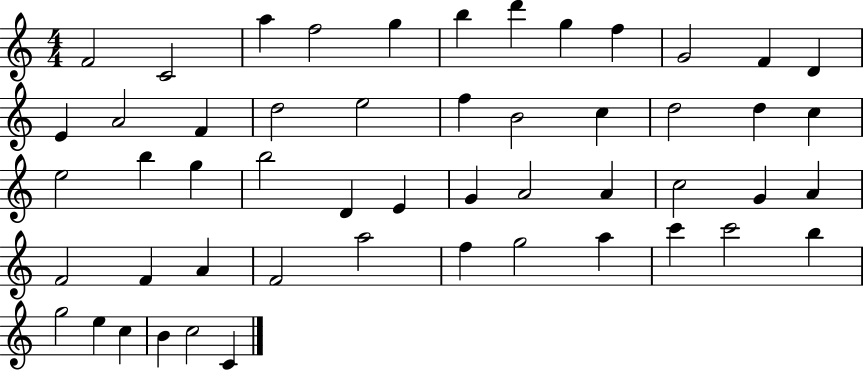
{
  \clef treble
  \numericTimeSignature
  \time 4/4
  \key c \major
  f'2 c'2 | a''4 f''2 g''4 | b''4 d'''4 g''4 f''4 | g'2 f'4 d'4 | \break e'4 a'2 f'4 | d''2 e''2 | f''4 b'2 c''4 | d''2 d''4 c''4 | \break e''2 b''4 g''4 | b''2 d'4 e'4 | g'4 a'2 a'4 | c''2 g'4 a'4 | \break f'2 f'4 a'4 | f'2 a''2 | f''4 g''2 a''4 | c'''4 c'''2 b''4 | \break g''2 e''4 c''4 | b'4 c''2 c'4 | \bar "|."
}